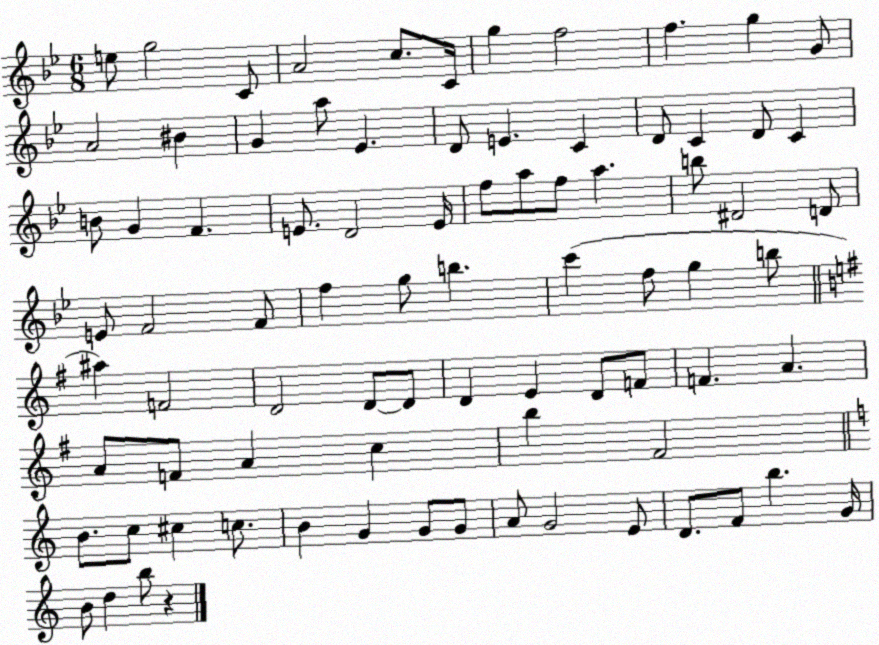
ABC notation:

X:1
T:
M:6/8
L:1/8
K:Bb
=e g4 C | A4 c3/2 C/2 | g2 f4 | f3 g2 G |
A4 ^B2 | G2 a E3 | D =E3 C2 | D C2 D C2 |
=B G2 F3 | =E3/2 D4 =E/2 | f a f a3 | =b ^D4 =D |
=E F4 F | f2 g =b3 | (c'2 f g2 =b ||
K:G
^a2) =F4 | D4 D- D | D2 E2 D =F | =F3 A3 |
A =F A2 c2 | b2 F4 ||
K:C
B3/2 c ^c2 =c3/2 | B2 G2 G G | A G4 E | D3/2 F b3 G/2 |
B d2 b z2 |]